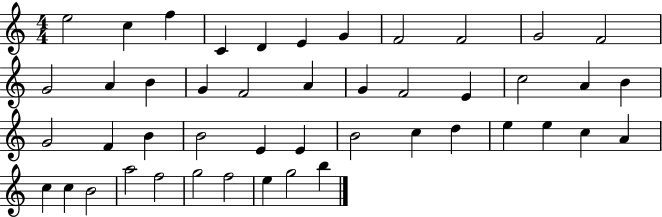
X:1
T:
M:4/4
L:1/8
K:C
e4 c2 f2 | C2 D2 E2 G2 | F4 F4 | G4 F4 |
G4 A2 B2 | G2 F4 A2 | G2 F4 E2 | c4 A2 B2 |
G4 F2 B2 | B4 E2 E2 | B4 c2 d2 | e2 e2 c2 A2 |
c2 c2 B4 | a4 f4 | g4 f4 | e2 g4 b2 |]